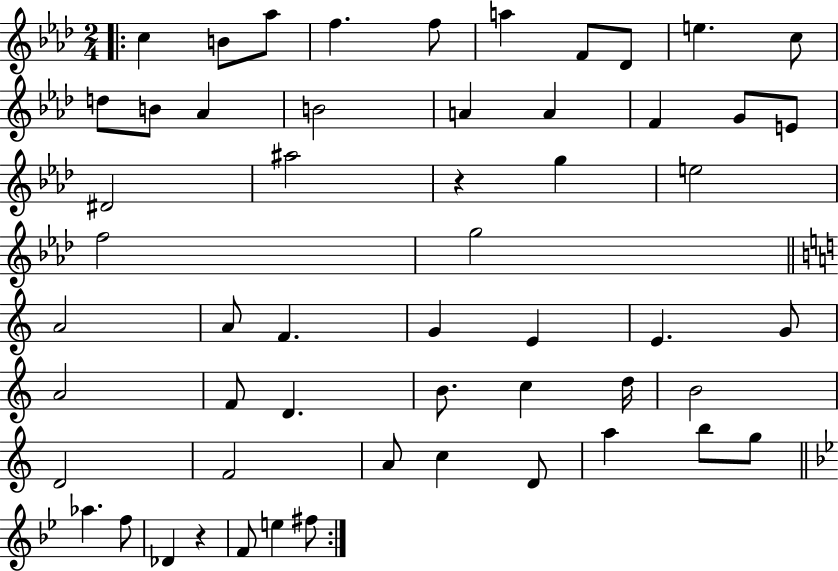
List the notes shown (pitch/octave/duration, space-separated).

C5/q B4/e Ab5/e F5/q. F5/e A5/q F4/e Db4/e E5/q. C5/e D5/e B4/e Ab4/q B4/h A4/q A4/q F4/q G4/e E4/e D#4/h A#5/h R/q G5/q E5/h F5/h G5/h A4/h A4/e F4/q. G4/q E4/q E4/q. G4/e A4/h F4/e D4/q. B4/e. C5/q D5/s B4/h D4/h F4/h A4/e C5/q D4/e A5/q B5/e G5/e Ab5/q. F5/e Db4/q R/q F4/e E5/q F#5/e